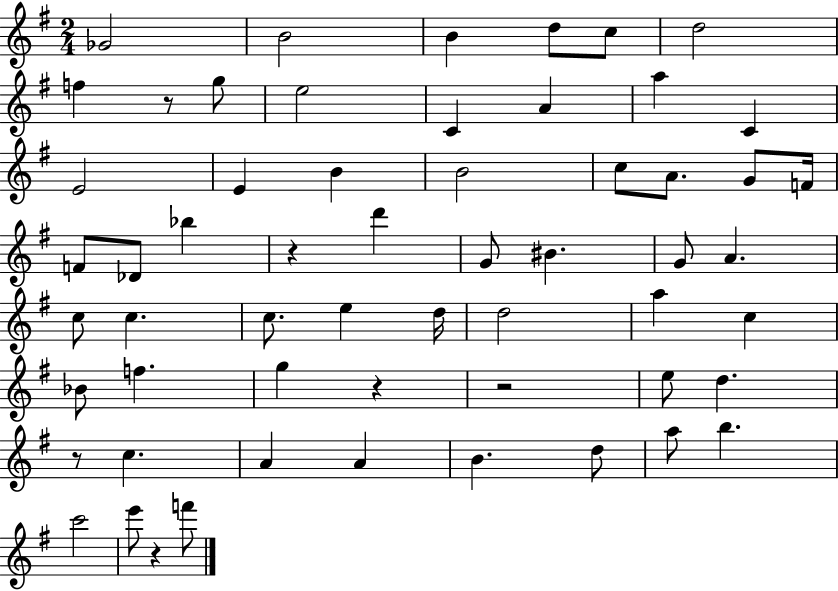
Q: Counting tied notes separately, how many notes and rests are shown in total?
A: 58